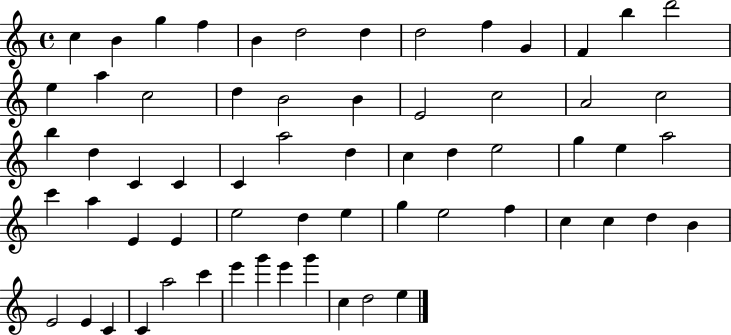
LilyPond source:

{
  \clef treble
  \time 4/4
  \defaultTimeSignature
  \key c \major
  c''4 b'4 g''4 f''4 | b'4 d''2 d''4 | d''2 f''4 g'4 | f'4 b''4 d'''2 | \break e''4 a''4 c''2 | d''4 b'2 b'4 | e'2 c''2 | a'2 c''2 | \break b''4 d''4 c'4 c'4 | c'4 a''2 d''4 | c''4 d''4 e''2 | g''4 e''4 a''2 | \break c'''4 a''4 e'4 e'4 | e''2 d''4 e''4 | g''4 e''2 f''4 | c''4 c''4 d''4 b'4 | \break e'2 e'4 c'4 | c'4 a''2 c'''4 | e'''4 g'''4 e'''4 g'''4 | c''4 d''2 e''4 | \break \bar "|."
}